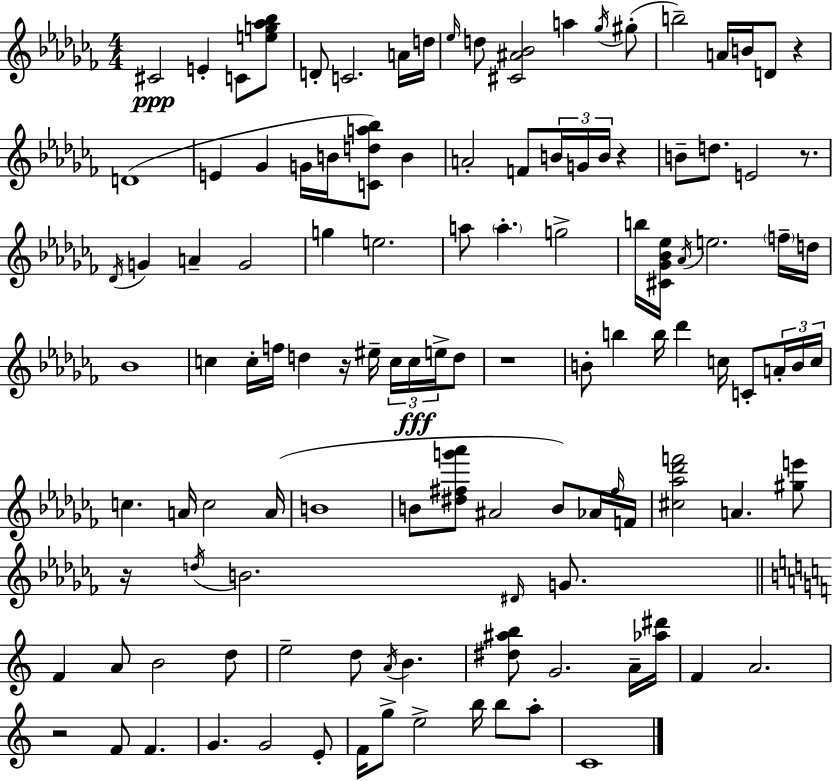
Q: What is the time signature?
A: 4/4